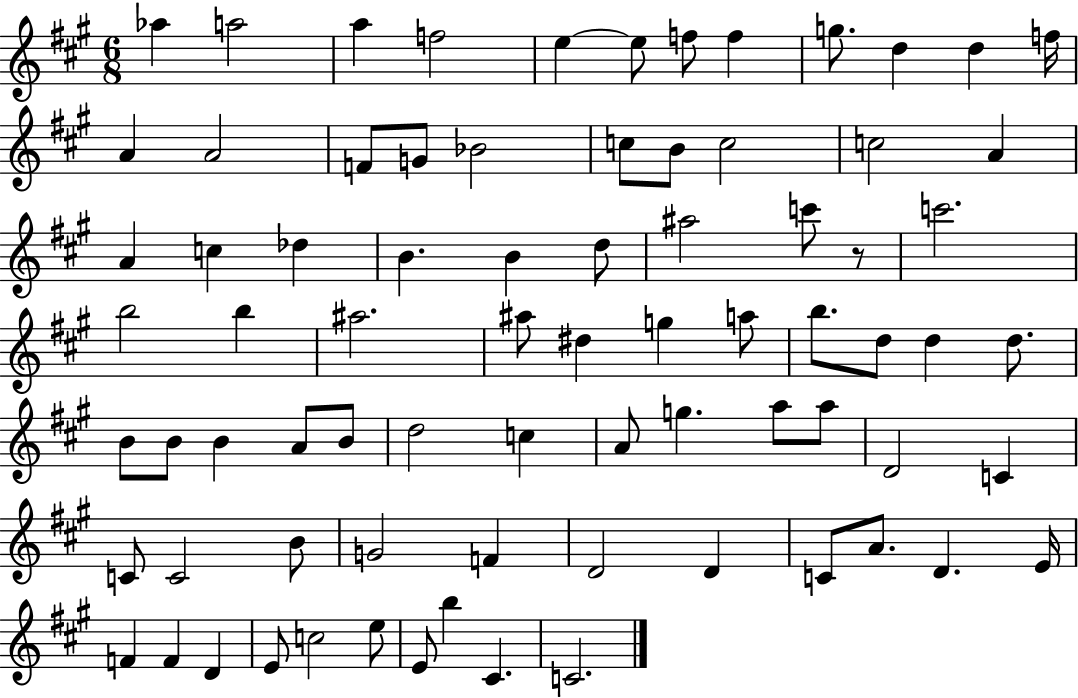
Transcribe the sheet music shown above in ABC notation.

X:1
T:
M:6/8
L:1/8
K:A
_a2 =a4 | a2 =f4 | e2- e =f =f2 | =g3/2 d2 d2 =f/2 |
A2 A4 | =F =G _B4 | =c B =c4 | =c4 A2 |
A2 =c2 _d2 | B3 B2 d | ^a4 =c' z | =c'6 |
b4 b2 | ^a6 | ^a ^d2 =g2 =a | b3/2 d d2 d3/2 |
B B B2 A B | d4 =c2 | A =g3 a a | D4 =C2 |
=C =C4 B | =G4 =F2 | D4 D2 | =C A3/2 D3 E/2 |
=F2 =F2 D2 | E =c4 e | E b2 C3 | =C6 |]